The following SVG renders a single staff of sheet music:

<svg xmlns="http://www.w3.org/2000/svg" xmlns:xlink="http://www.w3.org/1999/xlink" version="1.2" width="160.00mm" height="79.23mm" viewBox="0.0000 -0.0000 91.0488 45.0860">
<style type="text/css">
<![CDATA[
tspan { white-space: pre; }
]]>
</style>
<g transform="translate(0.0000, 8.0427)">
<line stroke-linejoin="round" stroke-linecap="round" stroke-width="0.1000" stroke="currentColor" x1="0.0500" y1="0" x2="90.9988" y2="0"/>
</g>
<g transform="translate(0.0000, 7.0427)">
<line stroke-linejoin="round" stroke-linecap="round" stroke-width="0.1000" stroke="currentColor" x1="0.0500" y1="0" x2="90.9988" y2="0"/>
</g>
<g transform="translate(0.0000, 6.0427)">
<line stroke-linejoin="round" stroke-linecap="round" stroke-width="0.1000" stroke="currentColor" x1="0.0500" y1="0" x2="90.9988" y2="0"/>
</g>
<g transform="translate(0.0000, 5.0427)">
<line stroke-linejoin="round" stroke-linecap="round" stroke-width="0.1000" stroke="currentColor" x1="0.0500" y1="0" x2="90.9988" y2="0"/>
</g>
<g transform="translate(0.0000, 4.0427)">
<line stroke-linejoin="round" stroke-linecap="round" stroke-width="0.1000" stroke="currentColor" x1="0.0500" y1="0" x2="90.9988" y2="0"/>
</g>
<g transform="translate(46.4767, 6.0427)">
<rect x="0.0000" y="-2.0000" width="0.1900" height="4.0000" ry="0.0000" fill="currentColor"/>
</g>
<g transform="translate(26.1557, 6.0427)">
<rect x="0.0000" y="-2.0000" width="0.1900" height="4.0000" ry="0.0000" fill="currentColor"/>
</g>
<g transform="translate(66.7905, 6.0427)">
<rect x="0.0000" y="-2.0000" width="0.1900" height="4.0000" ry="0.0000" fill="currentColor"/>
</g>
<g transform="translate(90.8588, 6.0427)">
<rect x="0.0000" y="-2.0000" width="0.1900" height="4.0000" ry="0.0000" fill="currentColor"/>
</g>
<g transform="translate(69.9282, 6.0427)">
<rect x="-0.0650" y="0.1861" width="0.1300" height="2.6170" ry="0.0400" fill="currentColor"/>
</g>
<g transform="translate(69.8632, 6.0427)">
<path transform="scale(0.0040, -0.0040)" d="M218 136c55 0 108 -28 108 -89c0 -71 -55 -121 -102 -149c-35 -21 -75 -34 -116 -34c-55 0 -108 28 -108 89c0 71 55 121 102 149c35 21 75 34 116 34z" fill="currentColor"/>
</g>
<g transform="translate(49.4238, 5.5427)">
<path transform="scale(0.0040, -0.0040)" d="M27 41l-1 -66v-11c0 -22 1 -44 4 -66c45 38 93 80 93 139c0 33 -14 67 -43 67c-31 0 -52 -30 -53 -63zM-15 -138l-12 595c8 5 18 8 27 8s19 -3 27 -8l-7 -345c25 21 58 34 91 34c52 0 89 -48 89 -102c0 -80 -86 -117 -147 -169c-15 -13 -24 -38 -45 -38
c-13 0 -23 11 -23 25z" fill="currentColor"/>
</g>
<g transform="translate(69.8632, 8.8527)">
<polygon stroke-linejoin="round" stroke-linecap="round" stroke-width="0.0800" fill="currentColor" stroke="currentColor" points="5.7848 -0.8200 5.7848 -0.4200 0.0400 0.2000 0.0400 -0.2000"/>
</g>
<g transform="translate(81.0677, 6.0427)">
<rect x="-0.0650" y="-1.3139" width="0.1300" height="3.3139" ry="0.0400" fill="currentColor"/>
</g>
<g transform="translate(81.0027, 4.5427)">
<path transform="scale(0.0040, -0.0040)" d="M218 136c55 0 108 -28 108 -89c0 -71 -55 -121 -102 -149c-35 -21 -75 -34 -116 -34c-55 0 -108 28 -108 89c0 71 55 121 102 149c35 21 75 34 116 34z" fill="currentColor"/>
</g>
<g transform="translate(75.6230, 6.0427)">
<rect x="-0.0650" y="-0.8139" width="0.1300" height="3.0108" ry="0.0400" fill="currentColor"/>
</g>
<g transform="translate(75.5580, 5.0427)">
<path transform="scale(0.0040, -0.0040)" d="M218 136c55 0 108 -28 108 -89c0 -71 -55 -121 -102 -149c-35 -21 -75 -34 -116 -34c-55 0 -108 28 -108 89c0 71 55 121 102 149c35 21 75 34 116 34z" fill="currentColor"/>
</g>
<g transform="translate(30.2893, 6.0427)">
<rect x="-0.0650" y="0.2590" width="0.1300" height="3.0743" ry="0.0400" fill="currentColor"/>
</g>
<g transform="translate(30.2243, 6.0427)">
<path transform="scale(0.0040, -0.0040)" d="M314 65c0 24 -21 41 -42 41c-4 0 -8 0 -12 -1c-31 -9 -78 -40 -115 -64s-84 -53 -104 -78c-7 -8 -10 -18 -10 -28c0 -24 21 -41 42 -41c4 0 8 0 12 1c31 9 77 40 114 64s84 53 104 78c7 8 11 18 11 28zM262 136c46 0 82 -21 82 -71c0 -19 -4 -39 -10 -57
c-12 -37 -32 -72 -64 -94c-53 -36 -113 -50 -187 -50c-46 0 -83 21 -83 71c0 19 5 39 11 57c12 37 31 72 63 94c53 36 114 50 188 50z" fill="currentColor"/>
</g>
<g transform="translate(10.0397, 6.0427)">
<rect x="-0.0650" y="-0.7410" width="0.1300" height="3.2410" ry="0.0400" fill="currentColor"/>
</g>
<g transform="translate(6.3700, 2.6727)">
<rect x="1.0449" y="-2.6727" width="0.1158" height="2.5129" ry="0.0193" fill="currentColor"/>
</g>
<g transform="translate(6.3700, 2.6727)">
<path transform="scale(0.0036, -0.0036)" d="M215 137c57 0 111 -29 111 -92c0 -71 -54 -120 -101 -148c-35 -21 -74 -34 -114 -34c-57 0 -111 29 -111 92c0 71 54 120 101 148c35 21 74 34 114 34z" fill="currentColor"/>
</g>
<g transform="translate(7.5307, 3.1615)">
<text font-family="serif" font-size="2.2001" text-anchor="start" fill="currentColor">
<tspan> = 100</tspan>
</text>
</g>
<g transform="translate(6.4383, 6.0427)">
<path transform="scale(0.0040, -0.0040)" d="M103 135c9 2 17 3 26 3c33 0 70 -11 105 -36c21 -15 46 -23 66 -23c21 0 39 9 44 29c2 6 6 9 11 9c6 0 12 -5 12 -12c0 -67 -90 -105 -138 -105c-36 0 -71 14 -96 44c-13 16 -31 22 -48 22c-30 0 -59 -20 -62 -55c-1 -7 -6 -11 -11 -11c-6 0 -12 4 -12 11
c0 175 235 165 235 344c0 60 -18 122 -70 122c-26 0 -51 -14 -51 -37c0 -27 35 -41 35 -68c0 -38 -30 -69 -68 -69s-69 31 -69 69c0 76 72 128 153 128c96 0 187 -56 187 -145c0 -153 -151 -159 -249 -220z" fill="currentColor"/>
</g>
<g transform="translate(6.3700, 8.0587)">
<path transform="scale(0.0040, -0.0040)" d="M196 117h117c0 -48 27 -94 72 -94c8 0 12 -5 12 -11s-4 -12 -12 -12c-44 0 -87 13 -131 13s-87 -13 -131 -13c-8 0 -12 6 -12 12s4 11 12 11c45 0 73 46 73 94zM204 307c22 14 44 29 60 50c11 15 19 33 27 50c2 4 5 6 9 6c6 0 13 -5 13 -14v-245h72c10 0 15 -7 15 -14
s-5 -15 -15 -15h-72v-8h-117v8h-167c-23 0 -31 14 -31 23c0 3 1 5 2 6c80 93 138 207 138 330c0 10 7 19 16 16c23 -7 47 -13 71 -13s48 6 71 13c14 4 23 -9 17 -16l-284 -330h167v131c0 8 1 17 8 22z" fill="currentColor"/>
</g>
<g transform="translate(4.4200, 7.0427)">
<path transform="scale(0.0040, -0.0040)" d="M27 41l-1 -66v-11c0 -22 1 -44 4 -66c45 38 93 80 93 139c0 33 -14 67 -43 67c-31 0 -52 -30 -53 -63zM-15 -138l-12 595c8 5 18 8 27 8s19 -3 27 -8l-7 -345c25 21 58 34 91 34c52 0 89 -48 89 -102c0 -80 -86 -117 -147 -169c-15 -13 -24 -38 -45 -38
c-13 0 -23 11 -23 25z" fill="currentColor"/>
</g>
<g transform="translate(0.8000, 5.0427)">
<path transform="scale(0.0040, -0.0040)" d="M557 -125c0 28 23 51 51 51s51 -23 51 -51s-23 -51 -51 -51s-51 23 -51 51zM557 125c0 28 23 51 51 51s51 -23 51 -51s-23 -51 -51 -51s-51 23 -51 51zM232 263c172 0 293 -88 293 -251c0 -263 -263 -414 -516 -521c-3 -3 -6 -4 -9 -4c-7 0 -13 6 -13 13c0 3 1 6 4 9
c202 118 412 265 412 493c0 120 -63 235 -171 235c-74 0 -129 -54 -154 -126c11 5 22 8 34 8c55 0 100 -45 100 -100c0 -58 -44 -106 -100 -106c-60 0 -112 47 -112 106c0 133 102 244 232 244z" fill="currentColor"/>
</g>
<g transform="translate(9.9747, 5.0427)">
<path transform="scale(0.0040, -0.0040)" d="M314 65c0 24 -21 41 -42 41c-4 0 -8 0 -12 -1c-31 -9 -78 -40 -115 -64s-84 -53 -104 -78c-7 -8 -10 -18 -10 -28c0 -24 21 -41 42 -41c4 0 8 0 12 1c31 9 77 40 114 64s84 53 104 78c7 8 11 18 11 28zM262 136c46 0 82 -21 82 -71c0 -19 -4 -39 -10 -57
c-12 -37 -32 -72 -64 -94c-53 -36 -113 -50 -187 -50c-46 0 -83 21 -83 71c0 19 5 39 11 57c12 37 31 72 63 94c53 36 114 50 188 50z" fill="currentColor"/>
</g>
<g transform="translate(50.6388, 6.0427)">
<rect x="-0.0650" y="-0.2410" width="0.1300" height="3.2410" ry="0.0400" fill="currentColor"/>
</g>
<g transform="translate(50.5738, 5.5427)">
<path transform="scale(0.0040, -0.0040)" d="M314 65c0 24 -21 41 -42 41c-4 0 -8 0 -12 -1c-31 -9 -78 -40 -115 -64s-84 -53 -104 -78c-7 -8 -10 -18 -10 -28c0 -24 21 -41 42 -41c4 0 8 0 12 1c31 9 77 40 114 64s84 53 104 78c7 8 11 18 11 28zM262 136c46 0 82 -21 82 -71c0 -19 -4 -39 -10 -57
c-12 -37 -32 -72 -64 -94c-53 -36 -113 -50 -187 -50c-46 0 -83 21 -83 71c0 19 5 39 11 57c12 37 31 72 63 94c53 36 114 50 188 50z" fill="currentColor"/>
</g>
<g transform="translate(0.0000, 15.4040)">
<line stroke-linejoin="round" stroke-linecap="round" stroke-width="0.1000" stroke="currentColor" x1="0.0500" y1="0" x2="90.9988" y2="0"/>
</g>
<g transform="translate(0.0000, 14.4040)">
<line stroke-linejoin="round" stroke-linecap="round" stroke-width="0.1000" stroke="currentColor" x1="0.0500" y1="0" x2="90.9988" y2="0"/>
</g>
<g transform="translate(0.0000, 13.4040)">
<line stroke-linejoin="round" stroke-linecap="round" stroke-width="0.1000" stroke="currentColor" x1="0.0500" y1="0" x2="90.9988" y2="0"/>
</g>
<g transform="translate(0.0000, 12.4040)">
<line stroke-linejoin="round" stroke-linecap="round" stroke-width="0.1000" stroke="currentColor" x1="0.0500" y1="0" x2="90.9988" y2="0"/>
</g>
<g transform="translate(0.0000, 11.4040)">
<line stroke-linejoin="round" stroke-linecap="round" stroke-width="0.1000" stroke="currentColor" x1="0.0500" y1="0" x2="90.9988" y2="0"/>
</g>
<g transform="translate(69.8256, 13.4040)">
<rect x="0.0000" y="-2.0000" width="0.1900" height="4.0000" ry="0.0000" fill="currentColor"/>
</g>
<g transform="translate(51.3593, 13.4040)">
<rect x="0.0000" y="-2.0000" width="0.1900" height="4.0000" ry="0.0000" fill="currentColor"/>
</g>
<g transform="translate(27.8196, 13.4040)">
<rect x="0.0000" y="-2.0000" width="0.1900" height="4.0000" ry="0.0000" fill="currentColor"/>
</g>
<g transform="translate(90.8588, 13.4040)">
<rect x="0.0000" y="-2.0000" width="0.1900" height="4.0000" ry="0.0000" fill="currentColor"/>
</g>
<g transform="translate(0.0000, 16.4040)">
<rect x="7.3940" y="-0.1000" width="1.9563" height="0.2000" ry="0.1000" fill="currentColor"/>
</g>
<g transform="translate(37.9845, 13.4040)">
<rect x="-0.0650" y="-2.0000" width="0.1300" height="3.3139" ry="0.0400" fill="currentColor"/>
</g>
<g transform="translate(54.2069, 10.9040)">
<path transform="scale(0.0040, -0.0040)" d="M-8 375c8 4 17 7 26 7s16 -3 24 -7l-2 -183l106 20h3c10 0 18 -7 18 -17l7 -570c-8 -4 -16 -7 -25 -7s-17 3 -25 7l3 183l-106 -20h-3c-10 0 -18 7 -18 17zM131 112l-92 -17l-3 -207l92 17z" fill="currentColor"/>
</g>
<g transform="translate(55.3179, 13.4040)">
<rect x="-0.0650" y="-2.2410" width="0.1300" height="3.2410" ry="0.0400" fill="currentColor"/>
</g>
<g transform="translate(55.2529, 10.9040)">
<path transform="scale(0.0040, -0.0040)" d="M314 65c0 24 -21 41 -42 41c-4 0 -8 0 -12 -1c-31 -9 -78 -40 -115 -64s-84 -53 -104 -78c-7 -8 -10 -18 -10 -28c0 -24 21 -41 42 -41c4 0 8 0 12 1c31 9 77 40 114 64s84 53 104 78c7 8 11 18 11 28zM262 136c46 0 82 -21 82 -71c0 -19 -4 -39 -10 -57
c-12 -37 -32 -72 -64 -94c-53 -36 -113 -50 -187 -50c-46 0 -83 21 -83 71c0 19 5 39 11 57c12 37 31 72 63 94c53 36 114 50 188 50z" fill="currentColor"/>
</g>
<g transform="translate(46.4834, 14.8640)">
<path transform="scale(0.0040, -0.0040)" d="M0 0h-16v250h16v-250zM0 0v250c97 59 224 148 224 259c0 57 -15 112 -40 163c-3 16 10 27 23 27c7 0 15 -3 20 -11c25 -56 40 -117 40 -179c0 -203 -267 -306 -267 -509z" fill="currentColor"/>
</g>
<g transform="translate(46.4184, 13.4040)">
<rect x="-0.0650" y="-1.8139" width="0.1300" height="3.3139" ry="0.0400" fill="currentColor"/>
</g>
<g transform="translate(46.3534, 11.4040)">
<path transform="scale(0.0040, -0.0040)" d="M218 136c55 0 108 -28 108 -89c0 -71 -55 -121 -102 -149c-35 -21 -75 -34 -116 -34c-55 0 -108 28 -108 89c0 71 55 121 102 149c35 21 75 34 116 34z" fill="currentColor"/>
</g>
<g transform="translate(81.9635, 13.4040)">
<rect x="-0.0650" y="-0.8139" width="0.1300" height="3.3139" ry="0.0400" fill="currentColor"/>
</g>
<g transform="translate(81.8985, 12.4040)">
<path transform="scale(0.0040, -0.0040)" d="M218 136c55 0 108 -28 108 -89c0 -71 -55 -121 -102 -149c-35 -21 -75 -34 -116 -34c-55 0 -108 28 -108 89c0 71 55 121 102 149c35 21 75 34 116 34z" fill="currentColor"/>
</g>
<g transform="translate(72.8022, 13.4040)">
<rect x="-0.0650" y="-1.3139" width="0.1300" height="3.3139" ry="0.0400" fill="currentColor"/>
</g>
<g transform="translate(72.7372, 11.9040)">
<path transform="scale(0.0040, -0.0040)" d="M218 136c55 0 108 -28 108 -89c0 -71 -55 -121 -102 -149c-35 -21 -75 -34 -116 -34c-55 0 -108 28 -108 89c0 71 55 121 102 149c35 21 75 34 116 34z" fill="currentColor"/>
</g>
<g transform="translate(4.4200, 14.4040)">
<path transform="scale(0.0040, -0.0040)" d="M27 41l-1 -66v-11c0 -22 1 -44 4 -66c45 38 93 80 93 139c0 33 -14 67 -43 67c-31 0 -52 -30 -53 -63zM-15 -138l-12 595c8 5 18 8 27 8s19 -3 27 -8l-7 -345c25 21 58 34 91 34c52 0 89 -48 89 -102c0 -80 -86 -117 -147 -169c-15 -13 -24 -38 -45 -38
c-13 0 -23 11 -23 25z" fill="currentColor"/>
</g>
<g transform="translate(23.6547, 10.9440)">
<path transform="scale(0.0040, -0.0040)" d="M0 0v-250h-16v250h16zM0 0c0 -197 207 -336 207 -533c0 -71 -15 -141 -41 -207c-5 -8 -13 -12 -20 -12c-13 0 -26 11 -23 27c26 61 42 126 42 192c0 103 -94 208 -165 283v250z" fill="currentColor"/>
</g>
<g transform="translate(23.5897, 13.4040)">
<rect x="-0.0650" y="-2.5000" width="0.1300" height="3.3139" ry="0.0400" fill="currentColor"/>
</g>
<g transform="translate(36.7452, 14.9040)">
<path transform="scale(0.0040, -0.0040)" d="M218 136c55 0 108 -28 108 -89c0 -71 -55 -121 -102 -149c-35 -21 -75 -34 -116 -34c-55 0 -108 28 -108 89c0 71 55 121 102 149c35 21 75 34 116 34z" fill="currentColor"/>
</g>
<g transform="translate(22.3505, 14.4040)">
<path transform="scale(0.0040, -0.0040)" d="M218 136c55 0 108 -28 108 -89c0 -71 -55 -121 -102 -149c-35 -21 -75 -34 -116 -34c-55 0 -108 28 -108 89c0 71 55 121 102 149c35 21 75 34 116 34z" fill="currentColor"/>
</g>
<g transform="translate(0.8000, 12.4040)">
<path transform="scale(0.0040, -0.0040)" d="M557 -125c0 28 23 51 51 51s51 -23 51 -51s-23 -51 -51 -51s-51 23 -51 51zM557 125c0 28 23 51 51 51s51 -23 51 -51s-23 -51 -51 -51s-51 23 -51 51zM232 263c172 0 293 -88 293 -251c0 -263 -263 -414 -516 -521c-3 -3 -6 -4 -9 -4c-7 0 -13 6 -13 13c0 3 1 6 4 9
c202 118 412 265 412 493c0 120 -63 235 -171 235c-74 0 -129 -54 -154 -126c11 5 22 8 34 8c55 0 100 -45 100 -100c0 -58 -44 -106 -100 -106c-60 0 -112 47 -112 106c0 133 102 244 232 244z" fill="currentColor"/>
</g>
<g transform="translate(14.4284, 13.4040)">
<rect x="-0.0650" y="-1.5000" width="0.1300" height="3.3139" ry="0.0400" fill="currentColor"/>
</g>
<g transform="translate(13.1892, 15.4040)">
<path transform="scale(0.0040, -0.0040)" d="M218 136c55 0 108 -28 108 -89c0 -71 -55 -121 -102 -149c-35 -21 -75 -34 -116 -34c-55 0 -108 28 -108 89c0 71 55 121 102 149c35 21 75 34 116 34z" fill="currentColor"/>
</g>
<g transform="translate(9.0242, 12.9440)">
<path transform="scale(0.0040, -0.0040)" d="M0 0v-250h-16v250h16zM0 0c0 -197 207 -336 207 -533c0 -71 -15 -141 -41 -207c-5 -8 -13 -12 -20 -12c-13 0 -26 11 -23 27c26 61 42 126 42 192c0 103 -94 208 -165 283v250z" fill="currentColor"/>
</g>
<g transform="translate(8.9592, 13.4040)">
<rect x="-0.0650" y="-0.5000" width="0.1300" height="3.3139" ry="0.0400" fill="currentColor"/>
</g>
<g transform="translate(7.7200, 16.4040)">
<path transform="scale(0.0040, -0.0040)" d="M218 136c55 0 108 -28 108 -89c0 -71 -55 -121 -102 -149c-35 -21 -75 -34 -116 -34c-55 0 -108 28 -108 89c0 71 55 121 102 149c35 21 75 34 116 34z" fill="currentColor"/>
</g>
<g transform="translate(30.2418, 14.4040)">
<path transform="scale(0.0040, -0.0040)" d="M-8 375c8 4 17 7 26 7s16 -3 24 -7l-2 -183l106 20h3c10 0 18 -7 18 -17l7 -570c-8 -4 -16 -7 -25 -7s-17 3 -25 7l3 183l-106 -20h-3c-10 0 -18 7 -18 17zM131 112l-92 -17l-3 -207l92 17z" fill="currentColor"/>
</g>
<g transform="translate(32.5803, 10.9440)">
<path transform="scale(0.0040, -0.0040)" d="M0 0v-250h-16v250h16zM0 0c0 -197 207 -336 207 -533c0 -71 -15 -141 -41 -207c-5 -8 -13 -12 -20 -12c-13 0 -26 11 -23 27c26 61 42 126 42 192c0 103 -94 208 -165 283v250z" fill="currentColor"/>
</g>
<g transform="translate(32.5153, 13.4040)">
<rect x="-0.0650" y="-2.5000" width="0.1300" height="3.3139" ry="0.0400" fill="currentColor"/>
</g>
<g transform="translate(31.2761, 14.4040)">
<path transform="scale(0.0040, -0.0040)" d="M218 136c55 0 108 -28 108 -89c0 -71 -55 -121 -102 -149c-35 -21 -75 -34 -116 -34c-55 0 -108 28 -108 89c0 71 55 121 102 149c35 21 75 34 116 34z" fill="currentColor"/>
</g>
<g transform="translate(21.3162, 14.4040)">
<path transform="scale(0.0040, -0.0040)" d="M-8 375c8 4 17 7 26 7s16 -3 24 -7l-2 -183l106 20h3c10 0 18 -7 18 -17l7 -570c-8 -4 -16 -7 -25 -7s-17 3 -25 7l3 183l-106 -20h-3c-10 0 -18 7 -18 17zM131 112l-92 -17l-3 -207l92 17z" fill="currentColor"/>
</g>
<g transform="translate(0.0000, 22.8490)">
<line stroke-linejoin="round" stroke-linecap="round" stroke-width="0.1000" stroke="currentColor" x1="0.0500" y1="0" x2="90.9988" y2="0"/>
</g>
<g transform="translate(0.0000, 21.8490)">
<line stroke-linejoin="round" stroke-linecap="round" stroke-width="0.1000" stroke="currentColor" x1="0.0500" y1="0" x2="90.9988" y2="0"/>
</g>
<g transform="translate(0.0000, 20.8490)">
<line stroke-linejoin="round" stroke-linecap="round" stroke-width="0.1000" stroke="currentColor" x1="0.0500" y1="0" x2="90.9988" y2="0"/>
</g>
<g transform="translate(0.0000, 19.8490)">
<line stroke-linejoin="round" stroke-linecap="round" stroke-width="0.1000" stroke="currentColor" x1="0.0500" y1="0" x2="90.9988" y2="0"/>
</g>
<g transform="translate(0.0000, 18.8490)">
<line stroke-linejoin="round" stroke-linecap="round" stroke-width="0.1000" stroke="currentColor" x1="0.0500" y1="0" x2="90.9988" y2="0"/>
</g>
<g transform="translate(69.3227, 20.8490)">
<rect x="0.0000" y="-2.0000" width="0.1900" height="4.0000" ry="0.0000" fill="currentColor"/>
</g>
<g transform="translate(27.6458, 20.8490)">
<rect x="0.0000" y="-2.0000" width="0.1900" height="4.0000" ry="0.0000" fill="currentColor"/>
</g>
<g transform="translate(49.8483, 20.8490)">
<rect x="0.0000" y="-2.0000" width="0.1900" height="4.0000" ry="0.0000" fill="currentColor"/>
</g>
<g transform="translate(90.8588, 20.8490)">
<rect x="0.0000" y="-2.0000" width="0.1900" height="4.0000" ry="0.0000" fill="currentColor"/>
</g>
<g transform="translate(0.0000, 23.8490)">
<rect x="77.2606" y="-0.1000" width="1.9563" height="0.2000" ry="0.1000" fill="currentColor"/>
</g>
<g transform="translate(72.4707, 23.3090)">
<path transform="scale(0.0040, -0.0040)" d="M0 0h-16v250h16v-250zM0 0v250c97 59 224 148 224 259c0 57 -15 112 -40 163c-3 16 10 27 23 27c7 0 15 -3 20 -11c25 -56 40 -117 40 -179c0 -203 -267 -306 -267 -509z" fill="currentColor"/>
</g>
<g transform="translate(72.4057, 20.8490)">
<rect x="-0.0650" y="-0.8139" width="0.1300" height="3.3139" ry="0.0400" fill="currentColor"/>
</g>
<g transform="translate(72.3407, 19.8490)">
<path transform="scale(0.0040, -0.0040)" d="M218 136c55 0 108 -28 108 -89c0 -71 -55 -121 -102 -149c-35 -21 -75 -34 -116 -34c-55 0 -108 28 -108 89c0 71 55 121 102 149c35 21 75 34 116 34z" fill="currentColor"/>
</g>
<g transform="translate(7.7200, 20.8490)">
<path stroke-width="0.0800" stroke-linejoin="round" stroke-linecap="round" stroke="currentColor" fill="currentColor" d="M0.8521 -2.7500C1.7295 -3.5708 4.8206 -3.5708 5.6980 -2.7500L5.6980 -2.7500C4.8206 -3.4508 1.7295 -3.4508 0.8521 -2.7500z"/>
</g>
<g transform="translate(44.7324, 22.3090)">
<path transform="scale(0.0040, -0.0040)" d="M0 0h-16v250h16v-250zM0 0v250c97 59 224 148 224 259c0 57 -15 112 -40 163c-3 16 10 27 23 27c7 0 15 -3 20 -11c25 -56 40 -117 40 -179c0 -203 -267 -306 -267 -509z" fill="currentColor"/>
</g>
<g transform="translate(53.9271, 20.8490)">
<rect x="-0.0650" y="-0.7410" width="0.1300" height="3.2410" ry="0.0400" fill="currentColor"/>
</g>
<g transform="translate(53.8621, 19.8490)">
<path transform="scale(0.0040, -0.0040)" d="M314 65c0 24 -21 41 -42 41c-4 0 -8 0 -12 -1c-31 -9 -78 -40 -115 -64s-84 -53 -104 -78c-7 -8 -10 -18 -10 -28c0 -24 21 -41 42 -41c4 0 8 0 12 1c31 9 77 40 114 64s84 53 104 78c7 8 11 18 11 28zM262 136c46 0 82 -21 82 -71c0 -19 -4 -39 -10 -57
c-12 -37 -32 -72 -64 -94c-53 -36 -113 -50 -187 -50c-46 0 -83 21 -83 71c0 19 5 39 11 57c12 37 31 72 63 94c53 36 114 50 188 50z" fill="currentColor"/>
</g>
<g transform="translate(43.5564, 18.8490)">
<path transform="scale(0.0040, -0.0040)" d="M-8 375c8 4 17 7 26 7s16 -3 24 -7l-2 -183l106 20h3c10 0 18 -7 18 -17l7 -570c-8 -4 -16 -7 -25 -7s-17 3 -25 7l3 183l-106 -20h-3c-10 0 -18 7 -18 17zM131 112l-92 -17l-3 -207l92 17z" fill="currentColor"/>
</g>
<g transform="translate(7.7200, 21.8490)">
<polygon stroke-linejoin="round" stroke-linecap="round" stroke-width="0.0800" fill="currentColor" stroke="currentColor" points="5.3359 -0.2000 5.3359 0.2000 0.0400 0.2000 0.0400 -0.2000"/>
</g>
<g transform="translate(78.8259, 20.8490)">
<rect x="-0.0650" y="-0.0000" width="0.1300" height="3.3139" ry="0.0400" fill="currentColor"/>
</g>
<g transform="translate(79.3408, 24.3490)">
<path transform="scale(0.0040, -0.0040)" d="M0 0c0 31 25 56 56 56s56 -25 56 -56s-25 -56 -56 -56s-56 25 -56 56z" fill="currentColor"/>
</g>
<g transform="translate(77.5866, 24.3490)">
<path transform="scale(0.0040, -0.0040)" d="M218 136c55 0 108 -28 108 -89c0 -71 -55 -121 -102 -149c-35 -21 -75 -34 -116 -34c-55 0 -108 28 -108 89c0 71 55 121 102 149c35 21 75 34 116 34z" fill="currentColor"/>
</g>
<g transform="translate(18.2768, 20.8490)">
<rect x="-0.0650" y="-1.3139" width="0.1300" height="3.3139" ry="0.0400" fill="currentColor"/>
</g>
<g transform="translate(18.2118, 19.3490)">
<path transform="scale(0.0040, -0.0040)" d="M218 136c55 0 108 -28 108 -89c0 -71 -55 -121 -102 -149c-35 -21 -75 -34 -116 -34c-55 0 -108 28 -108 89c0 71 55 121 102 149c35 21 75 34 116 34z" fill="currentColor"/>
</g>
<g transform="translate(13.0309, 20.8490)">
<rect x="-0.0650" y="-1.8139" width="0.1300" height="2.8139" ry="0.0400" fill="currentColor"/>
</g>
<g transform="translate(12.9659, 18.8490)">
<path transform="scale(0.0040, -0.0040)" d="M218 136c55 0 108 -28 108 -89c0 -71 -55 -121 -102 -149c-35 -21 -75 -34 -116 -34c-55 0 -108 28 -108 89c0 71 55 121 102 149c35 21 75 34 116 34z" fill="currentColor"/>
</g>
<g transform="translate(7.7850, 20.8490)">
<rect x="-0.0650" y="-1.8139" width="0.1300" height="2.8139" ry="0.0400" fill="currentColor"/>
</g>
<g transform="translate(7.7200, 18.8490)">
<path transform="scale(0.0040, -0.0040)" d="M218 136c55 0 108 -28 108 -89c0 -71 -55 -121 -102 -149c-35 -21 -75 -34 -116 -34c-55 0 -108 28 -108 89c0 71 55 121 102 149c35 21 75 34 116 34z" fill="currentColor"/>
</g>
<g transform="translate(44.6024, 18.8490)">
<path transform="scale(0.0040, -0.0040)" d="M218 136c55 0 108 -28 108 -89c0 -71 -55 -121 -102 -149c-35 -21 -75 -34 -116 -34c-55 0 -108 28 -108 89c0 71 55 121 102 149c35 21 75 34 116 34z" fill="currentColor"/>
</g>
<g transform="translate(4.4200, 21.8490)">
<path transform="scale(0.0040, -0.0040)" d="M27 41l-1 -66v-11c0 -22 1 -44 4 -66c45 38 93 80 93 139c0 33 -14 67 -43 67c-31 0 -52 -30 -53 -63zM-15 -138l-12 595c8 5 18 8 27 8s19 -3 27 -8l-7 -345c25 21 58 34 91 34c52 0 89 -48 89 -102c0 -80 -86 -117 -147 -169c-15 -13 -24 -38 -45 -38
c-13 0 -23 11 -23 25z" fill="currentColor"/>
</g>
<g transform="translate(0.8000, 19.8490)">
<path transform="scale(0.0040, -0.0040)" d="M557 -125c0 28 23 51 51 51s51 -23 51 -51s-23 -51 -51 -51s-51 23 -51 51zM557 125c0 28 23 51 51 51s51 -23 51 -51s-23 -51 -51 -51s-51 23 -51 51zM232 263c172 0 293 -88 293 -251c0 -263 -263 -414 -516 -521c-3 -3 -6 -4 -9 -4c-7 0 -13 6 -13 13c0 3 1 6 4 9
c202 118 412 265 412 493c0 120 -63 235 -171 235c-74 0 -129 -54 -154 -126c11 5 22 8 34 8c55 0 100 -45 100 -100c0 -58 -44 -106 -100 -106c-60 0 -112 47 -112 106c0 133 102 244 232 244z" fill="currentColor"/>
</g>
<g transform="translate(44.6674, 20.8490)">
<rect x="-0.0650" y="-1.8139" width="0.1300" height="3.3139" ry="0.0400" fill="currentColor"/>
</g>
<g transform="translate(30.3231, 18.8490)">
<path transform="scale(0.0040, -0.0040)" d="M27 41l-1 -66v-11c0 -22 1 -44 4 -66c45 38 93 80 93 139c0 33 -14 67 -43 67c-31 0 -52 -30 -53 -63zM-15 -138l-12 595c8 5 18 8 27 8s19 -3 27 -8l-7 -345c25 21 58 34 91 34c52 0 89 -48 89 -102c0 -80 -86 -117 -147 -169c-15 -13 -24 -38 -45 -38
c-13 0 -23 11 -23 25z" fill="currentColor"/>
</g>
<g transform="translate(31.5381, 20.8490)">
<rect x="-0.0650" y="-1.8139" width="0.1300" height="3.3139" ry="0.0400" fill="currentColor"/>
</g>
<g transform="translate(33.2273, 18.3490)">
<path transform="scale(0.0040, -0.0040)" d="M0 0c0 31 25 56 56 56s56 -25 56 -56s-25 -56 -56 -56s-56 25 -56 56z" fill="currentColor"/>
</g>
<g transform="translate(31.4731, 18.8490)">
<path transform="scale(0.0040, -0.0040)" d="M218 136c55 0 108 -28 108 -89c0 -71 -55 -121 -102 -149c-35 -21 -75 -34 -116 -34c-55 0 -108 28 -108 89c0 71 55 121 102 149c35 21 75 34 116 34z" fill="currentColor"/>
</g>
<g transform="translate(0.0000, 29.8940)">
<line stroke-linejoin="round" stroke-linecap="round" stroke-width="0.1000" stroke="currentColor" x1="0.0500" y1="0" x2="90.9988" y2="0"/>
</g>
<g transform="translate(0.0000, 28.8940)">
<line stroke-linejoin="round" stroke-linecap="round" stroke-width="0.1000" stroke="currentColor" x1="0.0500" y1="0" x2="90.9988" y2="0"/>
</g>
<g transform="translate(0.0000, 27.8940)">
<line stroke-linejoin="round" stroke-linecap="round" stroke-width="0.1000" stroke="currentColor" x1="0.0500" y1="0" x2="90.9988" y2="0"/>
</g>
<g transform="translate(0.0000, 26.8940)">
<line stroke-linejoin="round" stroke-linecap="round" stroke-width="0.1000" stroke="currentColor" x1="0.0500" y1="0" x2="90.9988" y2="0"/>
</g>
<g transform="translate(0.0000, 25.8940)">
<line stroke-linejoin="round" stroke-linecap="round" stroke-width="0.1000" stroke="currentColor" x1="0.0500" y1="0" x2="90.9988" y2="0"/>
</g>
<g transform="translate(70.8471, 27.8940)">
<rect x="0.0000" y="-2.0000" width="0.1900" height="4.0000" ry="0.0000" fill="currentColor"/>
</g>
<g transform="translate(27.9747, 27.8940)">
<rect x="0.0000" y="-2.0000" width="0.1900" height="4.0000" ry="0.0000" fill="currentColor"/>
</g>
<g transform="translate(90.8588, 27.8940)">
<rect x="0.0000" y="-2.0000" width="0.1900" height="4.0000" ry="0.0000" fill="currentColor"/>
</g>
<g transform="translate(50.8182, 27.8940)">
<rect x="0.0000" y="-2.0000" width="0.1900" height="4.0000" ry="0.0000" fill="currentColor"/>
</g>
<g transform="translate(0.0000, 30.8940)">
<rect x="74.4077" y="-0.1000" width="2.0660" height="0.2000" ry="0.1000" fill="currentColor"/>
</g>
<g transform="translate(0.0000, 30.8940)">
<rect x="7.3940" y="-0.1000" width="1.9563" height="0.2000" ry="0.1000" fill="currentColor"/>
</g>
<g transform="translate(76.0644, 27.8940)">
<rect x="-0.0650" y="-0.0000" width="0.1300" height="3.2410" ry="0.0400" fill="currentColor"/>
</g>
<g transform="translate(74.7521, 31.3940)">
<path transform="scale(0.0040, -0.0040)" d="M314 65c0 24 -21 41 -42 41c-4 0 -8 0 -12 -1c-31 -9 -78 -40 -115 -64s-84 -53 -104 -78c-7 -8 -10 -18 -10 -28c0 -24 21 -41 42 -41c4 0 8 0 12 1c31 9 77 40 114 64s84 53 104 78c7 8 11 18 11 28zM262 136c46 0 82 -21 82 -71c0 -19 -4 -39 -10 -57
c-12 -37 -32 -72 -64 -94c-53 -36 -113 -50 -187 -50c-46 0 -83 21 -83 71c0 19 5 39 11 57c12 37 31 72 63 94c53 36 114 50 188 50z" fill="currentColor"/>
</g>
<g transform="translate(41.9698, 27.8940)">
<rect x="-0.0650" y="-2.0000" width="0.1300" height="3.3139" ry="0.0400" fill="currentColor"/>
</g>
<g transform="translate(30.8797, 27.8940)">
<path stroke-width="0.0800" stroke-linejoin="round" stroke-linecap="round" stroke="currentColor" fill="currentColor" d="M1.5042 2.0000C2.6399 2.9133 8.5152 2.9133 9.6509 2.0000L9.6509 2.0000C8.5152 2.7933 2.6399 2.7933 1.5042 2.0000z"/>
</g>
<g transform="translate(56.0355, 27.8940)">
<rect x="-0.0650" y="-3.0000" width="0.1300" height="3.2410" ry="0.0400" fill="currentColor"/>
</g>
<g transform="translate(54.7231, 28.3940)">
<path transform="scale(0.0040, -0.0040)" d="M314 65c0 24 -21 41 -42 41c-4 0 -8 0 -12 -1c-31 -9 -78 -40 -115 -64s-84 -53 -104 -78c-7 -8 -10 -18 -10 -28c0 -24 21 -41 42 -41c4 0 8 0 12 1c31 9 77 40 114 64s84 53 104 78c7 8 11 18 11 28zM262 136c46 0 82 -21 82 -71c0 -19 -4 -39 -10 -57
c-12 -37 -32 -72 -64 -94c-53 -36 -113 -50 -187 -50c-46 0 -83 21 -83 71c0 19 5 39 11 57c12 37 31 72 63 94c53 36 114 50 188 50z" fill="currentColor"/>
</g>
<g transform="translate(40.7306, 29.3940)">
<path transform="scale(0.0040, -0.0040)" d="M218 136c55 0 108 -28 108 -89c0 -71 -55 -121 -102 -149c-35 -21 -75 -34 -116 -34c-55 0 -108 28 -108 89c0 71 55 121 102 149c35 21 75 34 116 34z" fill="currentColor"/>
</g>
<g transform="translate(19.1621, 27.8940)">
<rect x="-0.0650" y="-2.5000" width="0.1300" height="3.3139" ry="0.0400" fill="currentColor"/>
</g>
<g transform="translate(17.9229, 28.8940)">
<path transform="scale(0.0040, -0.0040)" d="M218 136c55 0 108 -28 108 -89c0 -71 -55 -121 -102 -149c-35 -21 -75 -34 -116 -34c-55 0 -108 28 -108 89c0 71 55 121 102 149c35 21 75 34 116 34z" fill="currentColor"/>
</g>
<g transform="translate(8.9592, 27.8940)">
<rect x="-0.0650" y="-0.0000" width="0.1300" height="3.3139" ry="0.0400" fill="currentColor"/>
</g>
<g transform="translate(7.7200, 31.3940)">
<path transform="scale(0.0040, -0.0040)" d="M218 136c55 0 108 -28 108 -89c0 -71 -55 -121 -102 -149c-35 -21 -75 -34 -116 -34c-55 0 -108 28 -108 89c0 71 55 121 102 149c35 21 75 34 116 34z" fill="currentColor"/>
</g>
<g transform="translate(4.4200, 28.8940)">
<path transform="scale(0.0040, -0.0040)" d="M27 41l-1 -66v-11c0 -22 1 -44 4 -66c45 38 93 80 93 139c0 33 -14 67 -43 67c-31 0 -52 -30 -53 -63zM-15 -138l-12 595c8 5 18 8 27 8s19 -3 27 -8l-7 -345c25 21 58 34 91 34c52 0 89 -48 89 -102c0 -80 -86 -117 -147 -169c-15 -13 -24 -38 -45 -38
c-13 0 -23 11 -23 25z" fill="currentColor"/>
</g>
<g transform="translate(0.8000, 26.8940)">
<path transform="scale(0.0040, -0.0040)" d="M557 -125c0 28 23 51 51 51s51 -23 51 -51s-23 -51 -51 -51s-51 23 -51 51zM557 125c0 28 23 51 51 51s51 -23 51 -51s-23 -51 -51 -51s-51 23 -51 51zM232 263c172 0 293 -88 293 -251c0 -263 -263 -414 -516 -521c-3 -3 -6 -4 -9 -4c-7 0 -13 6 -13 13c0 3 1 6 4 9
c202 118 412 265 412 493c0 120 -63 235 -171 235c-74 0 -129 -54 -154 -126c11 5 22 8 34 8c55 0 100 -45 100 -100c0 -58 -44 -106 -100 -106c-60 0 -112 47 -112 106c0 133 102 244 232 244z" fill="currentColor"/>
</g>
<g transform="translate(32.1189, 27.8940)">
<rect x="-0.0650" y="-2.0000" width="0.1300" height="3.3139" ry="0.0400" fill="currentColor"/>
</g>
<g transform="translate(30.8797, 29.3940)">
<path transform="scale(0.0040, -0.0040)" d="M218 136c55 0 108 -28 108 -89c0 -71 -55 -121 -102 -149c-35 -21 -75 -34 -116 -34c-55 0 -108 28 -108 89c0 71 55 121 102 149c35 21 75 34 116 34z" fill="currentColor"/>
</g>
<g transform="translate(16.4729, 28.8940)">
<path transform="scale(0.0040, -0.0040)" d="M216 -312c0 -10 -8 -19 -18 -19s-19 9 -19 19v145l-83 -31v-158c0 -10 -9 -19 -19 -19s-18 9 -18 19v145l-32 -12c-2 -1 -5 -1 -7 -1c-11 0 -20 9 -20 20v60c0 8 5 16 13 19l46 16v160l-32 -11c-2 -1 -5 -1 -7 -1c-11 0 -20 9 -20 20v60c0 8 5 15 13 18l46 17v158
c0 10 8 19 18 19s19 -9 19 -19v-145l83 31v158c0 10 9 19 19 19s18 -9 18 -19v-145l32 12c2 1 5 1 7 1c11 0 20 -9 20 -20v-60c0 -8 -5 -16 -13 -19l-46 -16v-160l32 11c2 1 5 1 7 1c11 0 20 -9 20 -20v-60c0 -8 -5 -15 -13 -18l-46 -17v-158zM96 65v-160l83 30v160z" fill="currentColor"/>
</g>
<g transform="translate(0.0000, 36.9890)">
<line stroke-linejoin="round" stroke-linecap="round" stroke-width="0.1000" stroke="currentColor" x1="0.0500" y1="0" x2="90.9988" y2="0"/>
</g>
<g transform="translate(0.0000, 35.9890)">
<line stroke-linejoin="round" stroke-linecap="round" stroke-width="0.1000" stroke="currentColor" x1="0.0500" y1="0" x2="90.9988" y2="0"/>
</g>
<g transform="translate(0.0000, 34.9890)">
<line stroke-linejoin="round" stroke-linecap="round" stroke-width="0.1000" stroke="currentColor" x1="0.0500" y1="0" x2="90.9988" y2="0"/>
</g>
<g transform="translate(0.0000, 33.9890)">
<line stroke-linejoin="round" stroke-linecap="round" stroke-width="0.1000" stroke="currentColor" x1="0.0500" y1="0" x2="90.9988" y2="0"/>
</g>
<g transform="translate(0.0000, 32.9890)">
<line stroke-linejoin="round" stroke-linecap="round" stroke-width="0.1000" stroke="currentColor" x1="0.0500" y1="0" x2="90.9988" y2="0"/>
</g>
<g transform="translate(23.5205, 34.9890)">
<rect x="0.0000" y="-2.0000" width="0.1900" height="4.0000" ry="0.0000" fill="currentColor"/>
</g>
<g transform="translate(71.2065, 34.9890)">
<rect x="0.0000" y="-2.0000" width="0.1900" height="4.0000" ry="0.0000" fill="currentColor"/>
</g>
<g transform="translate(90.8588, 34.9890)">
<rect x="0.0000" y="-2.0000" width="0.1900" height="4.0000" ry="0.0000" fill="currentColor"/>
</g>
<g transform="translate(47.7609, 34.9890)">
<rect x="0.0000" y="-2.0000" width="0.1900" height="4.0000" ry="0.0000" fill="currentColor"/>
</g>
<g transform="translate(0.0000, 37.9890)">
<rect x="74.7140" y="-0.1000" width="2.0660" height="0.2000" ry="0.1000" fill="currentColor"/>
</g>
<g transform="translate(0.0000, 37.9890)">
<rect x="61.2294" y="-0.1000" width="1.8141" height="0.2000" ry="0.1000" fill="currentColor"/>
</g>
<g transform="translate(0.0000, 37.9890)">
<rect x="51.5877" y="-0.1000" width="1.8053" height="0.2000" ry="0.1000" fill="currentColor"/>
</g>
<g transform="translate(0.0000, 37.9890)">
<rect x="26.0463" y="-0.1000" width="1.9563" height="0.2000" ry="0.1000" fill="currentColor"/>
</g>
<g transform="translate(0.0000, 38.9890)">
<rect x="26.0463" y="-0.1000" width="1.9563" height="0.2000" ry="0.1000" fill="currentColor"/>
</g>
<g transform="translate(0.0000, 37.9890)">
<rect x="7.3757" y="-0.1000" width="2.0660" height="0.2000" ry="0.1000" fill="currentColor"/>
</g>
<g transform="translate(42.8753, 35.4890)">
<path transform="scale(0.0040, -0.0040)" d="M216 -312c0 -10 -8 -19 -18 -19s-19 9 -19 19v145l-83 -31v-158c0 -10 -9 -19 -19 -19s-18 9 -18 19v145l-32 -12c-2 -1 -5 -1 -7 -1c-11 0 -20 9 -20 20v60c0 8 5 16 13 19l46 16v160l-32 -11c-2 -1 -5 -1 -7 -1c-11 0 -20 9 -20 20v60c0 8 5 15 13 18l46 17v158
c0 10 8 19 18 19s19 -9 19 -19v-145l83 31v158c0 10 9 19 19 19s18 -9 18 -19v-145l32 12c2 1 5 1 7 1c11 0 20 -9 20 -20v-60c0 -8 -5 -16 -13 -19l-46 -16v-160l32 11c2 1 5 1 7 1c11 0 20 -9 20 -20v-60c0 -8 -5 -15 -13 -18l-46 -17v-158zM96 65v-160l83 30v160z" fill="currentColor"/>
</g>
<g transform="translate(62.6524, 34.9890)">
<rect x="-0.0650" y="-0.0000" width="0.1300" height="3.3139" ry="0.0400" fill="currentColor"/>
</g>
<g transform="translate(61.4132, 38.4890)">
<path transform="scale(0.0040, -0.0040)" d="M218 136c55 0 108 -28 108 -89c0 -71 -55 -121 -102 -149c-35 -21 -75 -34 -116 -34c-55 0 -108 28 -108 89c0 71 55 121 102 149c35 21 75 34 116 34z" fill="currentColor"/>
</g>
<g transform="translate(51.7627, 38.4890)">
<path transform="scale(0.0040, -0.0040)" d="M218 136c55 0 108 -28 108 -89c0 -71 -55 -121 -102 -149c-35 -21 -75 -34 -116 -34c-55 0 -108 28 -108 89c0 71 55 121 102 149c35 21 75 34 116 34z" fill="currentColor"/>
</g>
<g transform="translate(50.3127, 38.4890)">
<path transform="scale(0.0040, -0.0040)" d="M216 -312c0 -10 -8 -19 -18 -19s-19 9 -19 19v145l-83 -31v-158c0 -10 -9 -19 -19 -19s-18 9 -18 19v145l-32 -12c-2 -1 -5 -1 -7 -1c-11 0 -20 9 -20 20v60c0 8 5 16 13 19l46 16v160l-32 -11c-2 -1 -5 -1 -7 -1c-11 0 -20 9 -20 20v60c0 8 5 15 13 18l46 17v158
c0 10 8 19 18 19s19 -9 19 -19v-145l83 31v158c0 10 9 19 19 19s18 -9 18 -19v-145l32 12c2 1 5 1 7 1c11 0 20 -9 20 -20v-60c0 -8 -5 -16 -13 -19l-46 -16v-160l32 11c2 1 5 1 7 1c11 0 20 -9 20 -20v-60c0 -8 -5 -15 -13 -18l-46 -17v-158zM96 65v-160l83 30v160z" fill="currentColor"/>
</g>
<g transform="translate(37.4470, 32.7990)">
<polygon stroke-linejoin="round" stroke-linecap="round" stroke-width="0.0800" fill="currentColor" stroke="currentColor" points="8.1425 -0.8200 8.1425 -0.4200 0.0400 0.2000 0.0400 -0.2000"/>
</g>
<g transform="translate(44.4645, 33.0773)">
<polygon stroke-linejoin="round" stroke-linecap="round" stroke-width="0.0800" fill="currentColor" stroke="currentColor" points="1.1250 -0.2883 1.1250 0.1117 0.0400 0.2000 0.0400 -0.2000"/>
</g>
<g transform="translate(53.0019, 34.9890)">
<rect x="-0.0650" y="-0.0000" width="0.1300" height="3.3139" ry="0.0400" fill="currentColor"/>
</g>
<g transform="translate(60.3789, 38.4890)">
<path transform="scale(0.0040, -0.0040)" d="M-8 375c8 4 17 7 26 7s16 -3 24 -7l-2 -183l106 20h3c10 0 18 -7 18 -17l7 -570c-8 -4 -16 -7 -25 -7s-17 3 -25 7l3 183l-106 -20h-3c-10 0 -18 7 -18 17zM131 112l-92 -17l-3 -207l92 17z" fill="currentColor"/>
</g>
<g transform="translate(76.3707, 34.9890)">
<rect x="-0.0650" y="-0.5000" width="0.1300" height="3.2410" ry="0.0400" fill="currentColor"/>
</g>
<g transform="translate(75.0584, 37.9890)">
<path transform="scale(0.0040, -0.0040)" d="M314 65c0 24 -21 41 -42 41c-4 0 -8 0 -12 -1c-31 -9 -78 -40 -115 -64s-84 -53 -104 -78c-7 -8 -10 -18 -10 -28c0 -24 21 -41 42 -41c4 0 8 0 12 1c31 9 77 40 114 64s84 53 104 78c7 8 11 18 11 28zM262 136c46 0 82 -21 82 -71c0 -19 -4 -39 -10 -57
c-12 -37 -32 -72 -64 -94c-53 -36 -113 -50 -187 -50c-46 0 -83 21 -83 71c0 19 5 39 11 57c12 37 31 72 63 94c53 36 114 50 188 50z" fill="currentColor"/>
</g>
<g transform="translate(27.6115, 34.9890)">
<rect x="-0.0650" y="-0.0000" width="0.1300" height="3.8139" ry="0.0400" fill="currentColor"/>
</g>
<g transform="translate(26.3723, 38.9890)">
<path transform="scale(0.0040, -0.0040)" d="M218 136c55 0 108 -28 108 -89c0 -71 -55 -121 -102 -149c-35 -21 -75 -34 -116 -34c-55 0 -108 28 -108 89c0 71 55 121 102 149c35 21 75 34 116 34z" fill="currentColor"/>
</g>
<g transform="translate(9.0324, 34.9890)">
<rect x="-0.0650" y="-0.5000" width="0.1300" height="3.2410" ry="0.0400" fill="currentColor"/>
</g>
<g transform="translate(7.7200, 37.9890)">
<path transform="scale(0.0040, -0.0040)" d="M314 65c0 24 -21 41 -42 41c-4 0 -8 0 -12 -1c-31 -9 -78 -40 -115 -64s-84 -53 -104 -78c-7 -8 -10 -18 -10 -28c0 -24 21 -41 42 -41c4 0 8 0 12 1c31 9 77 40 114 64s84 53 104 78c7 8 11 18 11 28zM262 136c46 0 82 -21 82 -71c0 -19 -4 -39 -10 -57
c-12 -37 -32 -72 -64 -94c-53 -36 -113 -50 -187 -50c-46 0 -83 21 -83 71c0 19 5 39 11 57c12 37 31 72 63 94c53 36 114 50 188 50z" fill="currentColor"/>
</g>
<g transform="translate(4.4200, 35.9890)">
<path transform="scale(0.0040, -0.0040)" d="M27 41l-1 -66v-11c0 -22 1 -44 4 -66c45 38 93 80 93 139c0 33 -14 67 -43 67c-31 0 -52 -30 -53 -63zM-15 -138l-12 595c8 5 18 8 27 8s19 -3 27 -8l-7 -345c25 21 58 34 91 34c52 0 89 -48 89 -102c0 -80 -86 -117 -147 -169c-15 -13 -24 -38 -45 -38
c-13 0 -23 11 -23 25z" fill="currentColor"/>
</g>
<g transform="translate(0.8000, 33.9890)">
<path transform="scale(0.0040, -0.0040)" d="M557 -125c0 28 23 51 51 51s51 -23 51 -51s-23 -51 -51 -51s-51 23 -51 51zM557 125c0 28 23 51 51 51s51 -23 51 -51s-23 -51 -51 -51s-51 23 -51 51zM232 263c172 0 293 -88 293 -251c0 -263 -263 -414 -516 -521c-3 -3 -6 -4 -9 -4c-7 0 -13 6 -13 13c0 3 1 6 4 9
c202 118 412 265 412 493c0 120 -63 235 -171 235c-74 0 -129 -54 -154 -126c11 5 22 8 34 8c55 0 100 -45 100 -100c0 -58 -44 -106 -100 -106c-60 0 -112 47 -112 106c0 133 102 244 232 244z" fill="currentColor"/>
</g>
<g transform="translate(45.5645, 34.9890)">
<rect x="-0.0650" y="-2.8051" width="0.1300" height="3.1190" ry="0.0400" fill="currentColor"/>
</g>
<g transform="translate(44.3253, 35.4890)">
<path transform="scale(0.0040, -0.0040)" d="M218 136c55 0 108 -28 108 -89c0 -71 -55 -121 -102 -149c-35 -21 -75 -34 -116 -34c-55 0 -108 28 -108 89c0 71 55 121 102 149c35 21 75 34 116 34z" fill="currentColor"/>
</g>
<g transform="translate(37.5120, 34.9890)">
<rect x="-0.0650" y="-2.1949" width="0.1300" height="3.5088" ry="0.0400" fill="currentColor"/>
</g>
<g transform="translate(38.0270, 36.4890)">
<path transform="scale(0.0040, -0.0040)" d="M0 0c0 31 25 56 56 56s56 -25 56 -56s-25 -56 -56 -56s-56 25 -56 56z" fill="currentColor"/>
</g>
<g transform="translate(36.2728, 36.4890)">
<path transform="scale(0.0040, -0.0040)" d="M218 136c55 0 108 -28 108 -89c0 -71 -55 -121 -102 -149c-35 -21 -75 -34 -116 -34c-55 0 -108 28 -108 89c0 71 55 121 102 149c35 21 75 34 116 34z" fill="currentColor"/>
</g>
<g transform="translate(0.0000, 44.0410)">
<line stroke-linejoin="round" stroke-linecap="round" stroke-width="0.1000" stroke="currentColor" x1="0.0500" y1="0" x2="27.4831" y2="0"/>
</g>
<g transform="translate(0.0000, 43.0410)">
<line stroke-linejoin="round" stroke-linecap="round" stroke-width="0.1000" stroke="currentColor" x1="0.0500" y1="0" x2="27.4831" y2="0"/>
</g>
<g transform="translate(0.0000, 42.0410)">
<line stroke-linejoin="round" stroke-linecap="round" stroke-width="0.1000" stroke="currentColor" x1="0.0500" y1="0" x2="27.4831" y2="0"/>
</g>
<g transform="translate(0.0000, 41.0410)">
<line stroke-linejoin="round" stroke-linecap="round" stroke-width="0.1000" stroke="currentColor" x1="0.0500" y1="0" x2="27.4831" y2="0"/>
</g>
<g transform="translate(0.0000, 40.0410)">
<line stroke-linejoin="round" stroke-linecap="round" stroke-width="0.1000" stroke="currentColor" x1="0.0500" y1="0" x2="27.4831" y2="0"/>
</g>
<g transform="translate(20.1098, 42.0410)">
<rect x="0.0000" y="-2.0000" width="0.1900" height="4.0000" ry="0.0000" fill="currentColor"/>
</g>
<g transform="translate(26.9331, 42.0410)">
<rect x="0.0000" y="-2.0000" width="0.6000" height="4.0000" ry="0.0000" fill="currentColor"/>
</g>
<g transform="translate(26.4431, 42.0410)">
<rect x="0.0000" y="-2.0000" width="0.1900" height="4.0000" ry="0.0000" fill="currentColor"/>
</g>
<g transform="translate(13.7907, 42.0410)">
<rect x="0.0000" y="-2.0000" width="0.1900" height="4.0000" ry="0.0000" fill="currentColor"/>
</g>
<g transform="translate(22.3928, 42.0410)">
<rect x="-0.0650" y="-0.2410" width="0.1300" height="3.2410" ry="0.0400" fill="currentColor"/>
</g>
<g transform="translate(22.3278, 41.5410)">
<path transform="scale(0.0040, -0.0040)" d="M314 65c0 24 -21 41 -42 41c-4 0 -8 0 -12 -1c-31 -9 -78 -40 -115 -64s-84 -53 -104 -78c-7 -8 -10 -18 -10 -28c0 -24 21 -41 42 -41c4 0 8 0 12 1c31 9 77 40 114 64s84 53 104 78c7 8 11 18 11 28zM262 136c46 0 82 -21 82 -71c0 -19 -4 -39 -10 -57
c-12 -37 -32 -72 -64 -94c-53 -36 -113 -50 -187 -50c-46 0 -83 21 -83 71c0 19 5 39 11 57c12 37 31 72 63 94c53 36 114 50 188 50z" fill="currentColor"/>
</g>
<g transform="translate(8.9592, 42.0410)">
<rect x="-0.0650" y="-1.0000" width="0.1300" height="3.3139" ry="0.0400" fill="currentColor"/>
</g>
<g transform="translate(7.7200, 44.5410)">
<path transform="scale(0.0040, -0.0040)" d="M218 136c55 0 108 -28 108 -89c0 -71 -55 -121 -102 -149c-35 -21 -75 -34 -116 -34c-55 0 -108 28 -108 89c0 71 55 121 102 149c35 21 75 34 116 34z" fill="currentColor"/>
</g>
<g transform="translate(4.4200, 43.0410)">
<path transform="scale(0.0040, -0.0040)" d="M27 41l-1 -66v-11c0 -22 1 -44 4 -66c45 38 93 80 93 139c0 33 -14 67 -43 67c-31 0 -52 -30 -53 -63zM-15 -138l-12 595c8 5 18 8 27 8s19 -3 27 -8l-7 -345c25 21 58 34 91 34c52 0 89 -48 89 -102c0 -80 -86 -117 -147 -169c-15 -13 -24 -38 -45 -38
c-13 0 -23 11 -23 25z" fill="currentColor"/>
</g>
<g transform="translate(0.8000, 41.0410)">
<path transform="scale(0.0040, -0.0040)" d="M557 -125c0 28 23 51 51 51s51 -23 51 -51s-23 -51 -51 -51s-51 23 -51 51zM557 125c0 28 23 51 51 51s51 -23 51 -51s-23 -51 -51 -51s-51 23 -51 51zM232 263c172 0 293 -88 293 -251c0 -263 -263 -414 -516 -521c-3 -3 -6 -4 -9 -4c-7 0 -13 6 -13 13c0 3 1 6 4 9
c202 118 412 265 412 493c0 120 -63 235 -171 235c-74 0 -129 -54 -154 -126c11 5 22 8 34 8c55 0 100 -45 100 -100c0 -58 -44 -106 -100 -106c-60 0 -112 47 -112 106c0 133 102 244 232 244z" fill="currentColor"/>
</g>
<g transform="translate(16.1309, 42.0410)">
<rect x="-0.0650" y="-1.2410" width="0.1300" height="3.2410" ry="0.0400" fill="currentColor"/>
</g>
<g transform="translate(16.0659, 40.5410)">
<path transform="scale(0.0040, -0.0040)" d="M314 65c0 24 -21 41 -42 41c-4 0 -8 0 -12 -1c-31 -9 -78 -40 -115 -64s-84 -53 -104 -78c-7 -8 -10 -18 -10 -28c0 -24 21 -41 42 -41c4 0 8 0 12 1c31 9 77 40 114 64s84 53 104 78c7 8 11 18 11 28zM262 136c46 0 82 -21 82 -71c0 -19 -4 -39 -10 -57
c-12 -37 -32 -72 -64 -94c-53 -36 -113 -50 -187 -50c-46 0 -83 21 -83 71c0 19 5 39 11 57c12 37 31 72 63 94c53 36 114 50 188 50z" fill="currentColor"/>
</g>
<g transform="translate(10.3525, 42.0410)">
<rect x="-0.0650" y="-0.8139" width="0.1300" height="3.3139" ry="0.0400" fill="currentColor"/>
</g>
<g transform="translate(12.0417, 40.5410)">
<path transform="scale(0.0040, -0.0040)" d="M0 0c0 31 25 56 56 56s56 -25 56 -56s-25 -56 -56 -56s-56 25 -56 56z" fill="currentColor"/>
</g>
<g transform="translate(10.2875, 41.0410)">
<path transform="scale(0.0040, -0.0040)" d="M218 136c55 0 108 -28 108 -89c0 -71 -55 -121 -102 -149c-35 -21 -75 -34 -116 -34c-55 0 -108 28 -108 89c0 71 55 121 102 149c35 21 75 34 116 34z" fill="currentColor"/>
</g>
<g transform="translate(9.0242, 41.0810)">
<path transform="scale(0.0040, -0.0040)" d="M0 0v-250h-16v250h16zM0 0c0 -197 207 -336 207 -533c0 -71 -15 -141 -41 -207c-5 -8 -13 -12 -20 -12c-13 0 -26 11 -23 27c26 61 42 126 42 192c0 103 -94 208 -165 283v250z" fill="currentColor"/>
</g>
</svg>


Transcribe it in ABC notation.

X:1
T:
M:2/4
L:1/8
Q:1/4=100
K:F clef=bass
F,4 | D,4 | _E,4 | D, F, G,2 |
E,, G,,2 =B,, | =B,, A,,2 A, | =B,4 | G,2 F,2 |
A,- A, G,2 | _A,3 =A, | F,4 | F, D,,3 |
D,,2 ^B,,2 | A,,2- A,,2 | C,4 | D,,4 |
E,,4 | C,,2 A,,3/2 ^C,/2 | ^D,,2 =D,,2 | E,,4 |
F,, F,3 | G,4 | E,4 |]